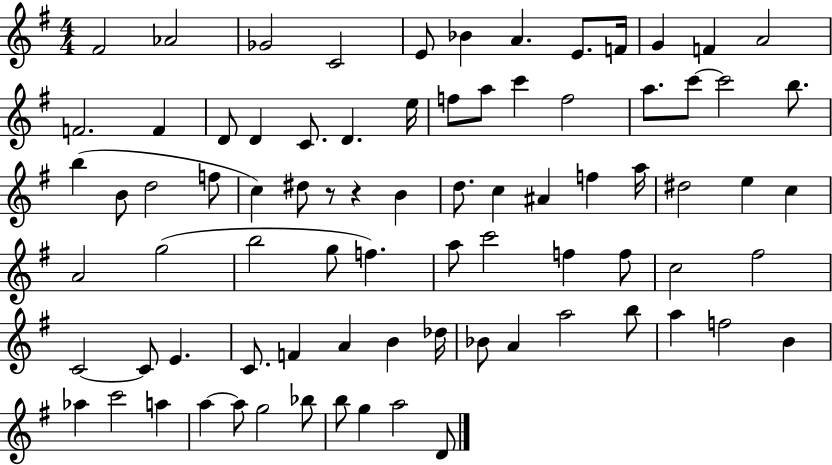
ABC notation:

X:1
T:
M:4/4
L:1/8
K:G
F4 _A4 | _G4 C4 | E _B2 A3 E3/2 =F/2 | G2 =F2 A4 |
=F6 =F2 | D D2 C3/2 D3 e/2 | =f a c'2 =f4 | a3/2 c'- c'4 b3/2 |
(b2 B d4 =f | c2) ^d z z2 B2 | d3/2 c2 ^A2 =f2 =a/2 | ^d4 e2 c2 |
A4 (g4 | b4 g =f3) | a c'4 =f2 =f | c4 f4 |
C4- C E3 | C3/2 =F2 A2 B2 _d/2 | _B A2 a4 =b | a2 =f4 B2 |
_a2 c'4 =a2 | a2- a g4 _b | b g2 a4 D |]